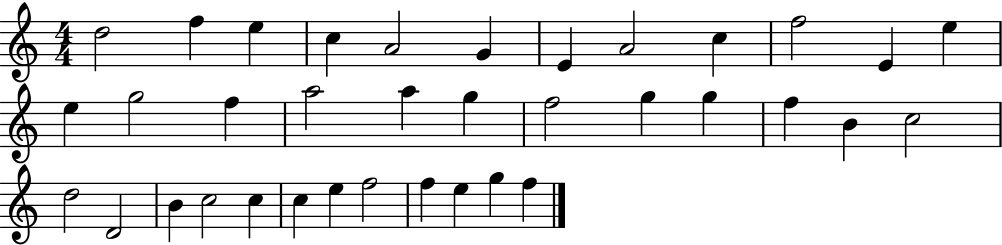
X:1
T:
M:4/4
L:1/8
K:C
d4 f2 e2 | c2 A4 G2 | E2 A4 c2 | f4 E2 e2 |
e2 g4 f2 | a4 a2 g2 | f4 g2 g2 | f2 B2 c4 |
d4 D4 | B2 c4 c2 | c2 e2 f4 | f2 e2 g2 f2 |]